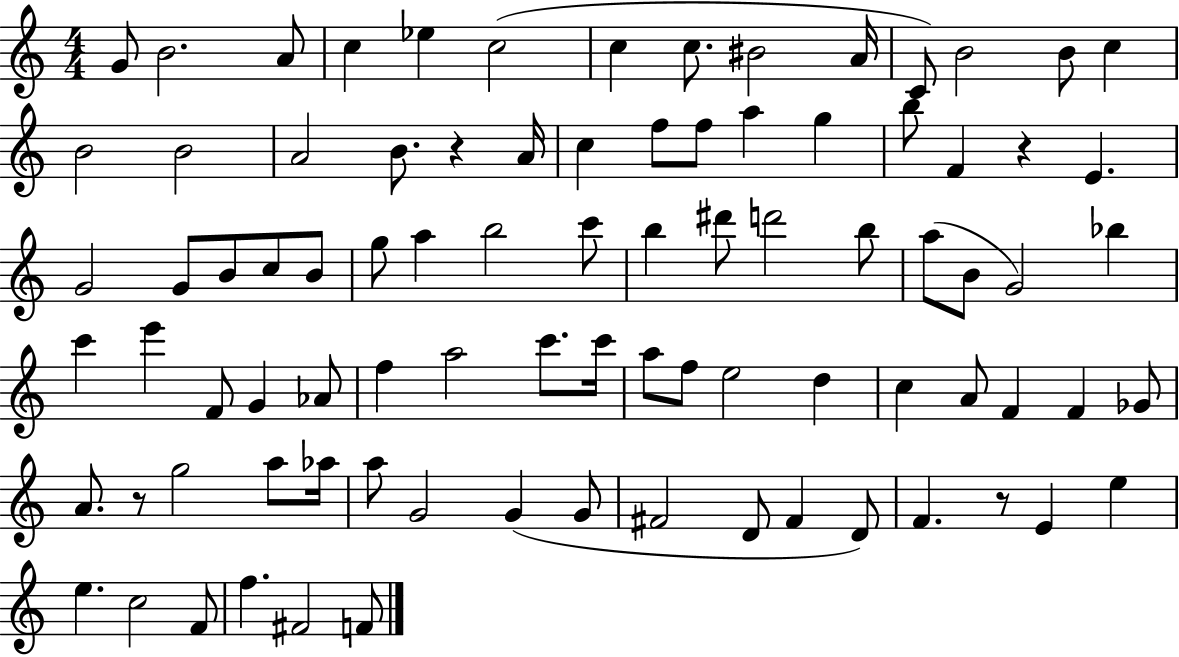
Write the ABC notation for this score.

X:1
T:
M:4/4
L:1/8
K:C
G B6 A | c2 _e2 (c4 | c2 c3/2 ^B4 A/2 | C) B4 B c2 |
B4 B4 | A4 B3/2 z2 A/2 | c2 f f a2 g2 | b F2 z2 E3 |
G4 G B c B | g a2 b4 c' | b2 ^d' =d'4 b | (a B G4) _b2 |
c'2 e'2 F G2 _A | f2 a4 c'3/2 c'/2 | a f e4 d2 | c2 A F2 F2 _G |
A3/2 z g4 a _a/2 | a G4 (G2 G | ^F4 D ^F2 D) | F3 z E2 e2 |
e3 c4 F | f3 ^F4 =F |]